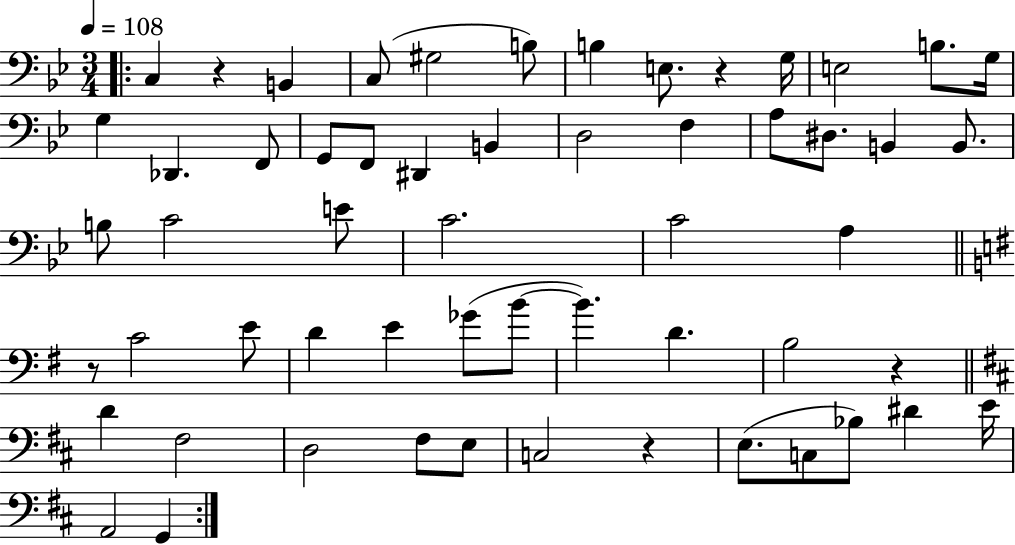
X:1
T:
M:3/4
L:1/8
Q:1/4=108
K:Bb clef=bass
|: C,2 z2 =B,,2 | (C, ^G,4 =B,) | =B,2 =E,3/2 z2 G,/2 | =E,4 =B,3/2 G,/2 |
G,2 _D,,3 F,, | G,, F,, ^D,,2 =B,,2 | D,4 F,2 | A, ^D,3/2 =B,,2 =B,,3/2 |
=B, C4 =E | C6 | C4 A,2 ||
K:Em clef=bass
z C4 E | D2 E2 (_G B- | B3) D3 | B,4 z2 ||
K:D clef=bass
D2 F,4 | D,4 F, E, | =C,4 z2 | (E,3/2 =C, _B,) ^D2 E/2 |
A,,4 G,,2 :|